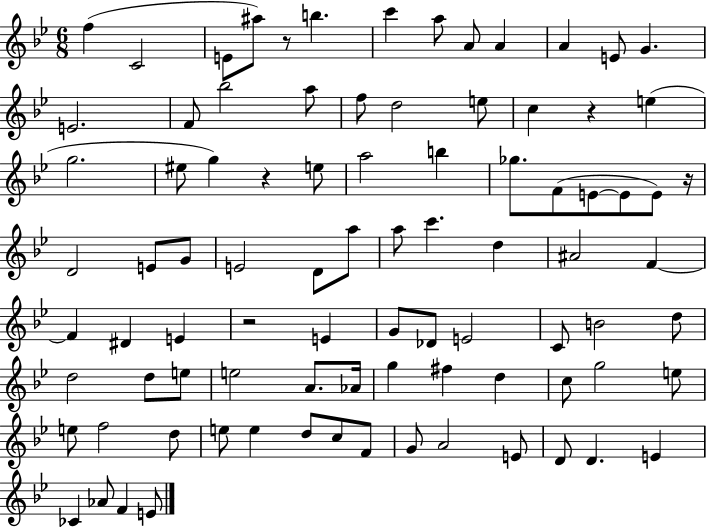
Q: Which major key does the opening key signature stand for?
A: Bb major